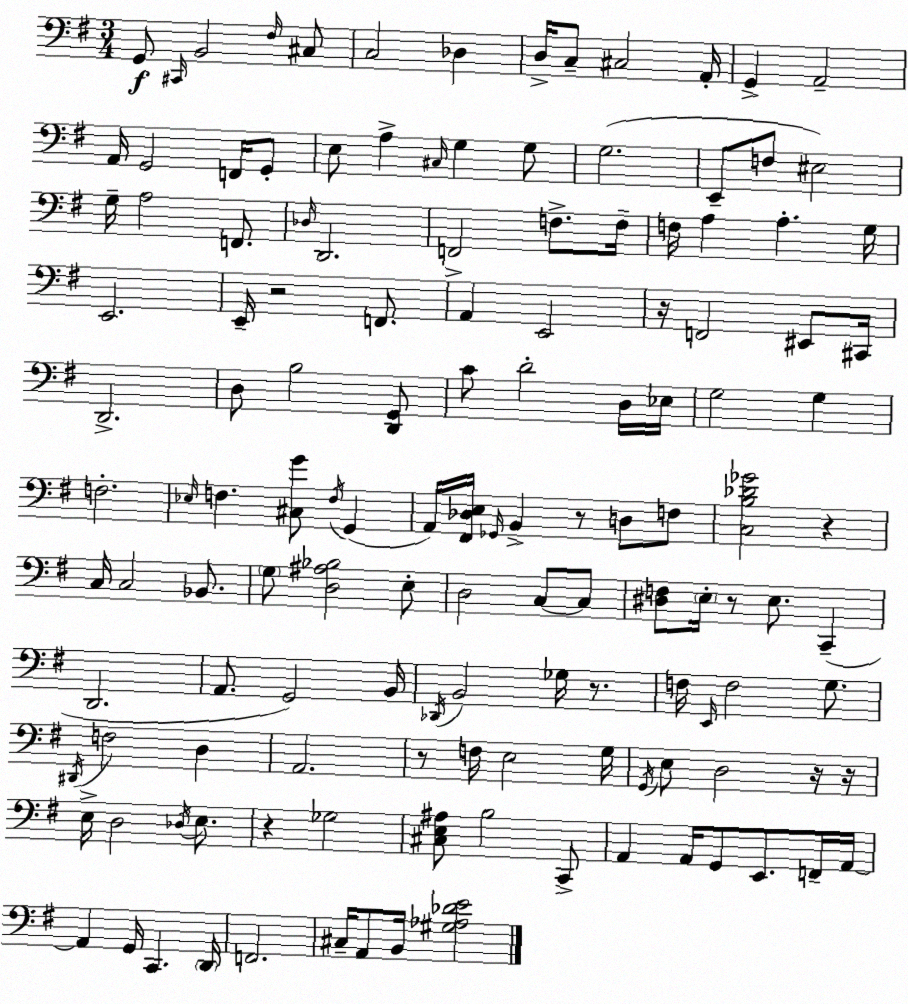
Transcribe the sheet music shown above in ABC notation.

X:1
T:
M:3/4
L:1/8
K:Em clef=bass
!f!G,, {^C,,/2} B,,4 {F,/2} ^C, | C,4 _D,2 | !accent!D,/2 !tenuto!C, ^C,4 .A,,/2 | !accent!G,,2 !tenuto!A,,4 |
A,,/2 G,,4 =F,,/2 .G,, | E, !accent!A,2 {^C,/2} G,2 G, | (G,6 | !tenuto!E,, =F, ^E,4) |
!tenuto!G,/2 A,4 =F,,3/2 | {_D,/2} =D,,6 | !accent!=F,,4 !accent!=F,3/2 !tenuto!=F,/2 | =F,/2 A,2 .A,3 G,/2 |
E,,6 | !tenuto!E,,/2 z4 =F,,3/2 | A,,2 E,,4 | z/2 =F,,4 ^E,, ^C,,/2 |
!accent!D,,6 | D, B,4 [D,,G,,] | C .D4 D,/2 _E,/2 | G,4 G,2 |
.=F,6 | {_E,/2} =F,3 [^C,G] {/=F,/2} (G,,2 | A,,/2) [F,,_D,E,]/2 {_G,,/2} !accent!B,,2 z =D, =F, | [C,B,_D_G]4 z2 |
C,/2 C,4 _B,,3/2 | G, [D,^A,_B,]4 .E, | D,4 C,- C, | [^D,=F,] .E,/2 z E,3/2 (!tenuto!C,,2 |
D,,6 | A,,3/2 G,,4) B,,/2 | {/_D,,/2} B,,4 _G,/2 z3/2 | =F,/2 {E,,/2} =F,4 G,3/2 |
{/^D,,/2} =F,4 =D,2 | A,,6 | z =F,/2 E,4 G,/2 | {/G,,/2} E, D,4 z/2 z/2 |
!accent!E,/2 D,4 {/_D,/2} E,3/2 | z2 _G,4 | [^C,E,^A,] B,4 !accent!=C,, | A,,2 A,,/2 G,, E,,3/2 !tenuto!=F,,/2 A,,/2- |
A,,2 G,,/2 C,,3 D,,/2 | =F,,6 | !tenuto!^C,/2 A,, B,,/2 [^G,_A,_DE]4 |]